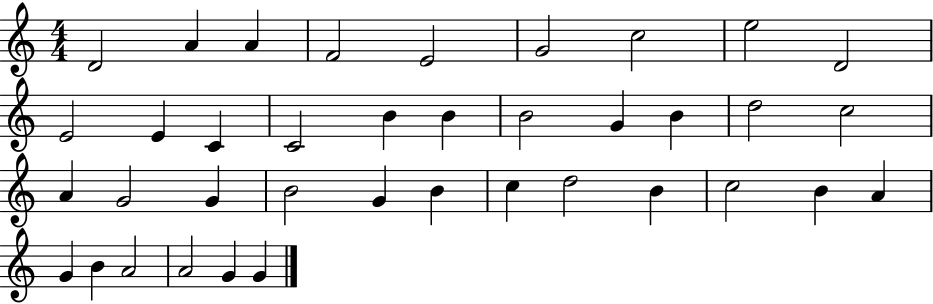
{
  \clef treble
  \numericTimeSignature
  \time 4/4
  \key c \major
  d'2 a'4 a'4 | f'2 e'2 | g'2 c''2 | e''2 d'2 | \break e'2 e'4 c'4 | c'2 b'4 b'4 | b'2 g'4 b'4 | d''2 c''2 | \break a'4 g'2 g'4 | b'2 g'4 b'4 | c''4 d''2 b'4 | c''2 b'4 a'4 | \break g'4 b'4 a'2 | a'2 g'4 g'4 | \bar "|."
}